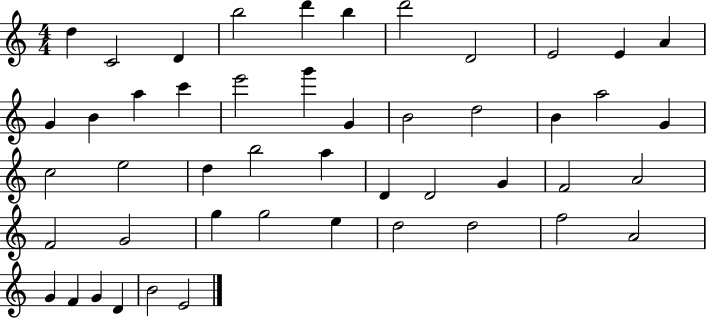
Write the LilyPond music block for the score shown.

{
  \clef treble
  \numericTimeSignature
  \time 4/4
  \key c \major
  d''4 c'2 d'4 | b''2 d'''4 b''4 | d'''2 d'2 | e'2 e'4 a'4 | \break g'4 b'4 a''4 c'''4 | e'''2 g'''4 g'4 | b'2 d''2 | b'4 a''2 g'4 | \break c''2 e''2 | d''4 b''2 a''4 | d'4 d'2 g'4 | f'2 a'2 | \break f'2 g'2 | g''4 g''2 e''4 | d''2 d''2 | f''2 a'2 | \break g'4 f'4 g'4 d'4 | b'2 e'2 | \bar "|."
}